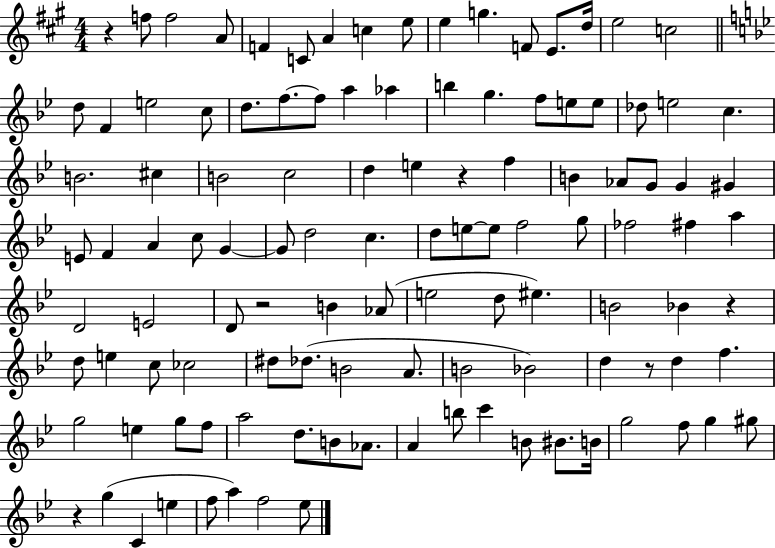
X:1
T:
M:4/4
L:1/8
K:A
z2 =f =f4 A | =F2 =C A2 =c2 e | e2 =g3 =F E3/2 d/2 | e4 =c4 ||
K:Bb
d F2 =e4 c | d3/2 f3/2- f a2 _a2 | =b2 g3 f =e =e | _d =e4 c3 |
=B6 ^c2 | =B4 c4 | d2 =e2 z2 f2 | =B2 _A G G2 ^G2 |
=E F2 A2 c G2- | G d4 c3 | d =e- =e f4 g | _f4 ^f2 a2 |
D4 =E4 | D z4 =B2 (_A | =e4 d ^e3) | =B4 _B2 z2 |
d =e2 c _c4 | ^d (_d3/2 =B4 A3/2 | =B4 _B4) | d2 z d2 f3 |
g4 =e2 g f | a4 d3/2 =B _A3/2 | A2 =b c'2 =B ^B3/2 =B/2 | g4 f g2 ^g |
z2 (g2 C2 =e2 | f a2) f4 e |]